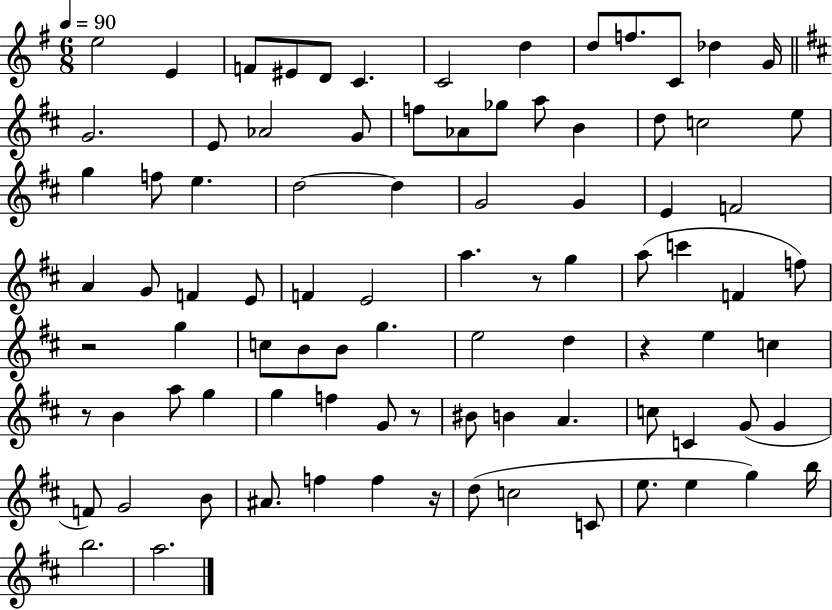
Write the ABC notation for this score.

X:1
T:
M:6/8
L:1/8
Q:1/4=90
K:G
e4 E2 | =F ^E D C3 | C4 d2 | d =f3/2 C _d2 G/2 ||
K:Bm
G6 | E _A4 G | =f _A _g =a B2 | d =c4 e |
g2 =f e3 | d4- d2 | G4 G2 | E2 =F4 |
A2 G =F2 E | =F2 E4 | a3 z g2 | (a =c'2 =F2 =f) |
z4 g2 | =c B B g3 | e4 d2 | z2 e2 =c2 |
z B2 a g2 | g2 =f2 G z | ^B =B2 A3 | =c =C2 (G G2 |
=F) G4 B | ^A3/2 =f2 =f2 z/2 | (d =c4 =C | e3/2 e2 g2) b/2 |
b6 | a6 |]